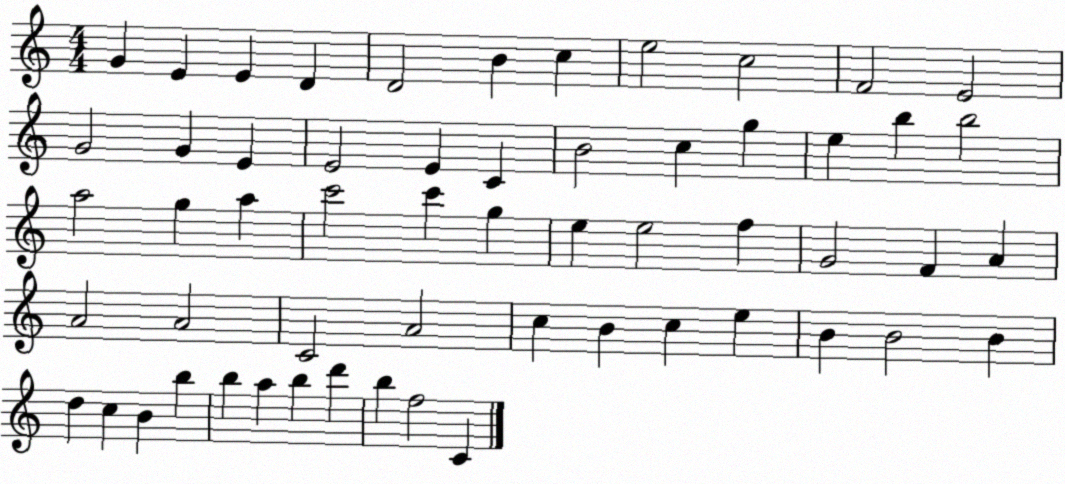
X:1
T:
M:4/4
L:1/8
K:C
G2 E2 E2 D2 | D4 B2 c2 | e4 c4 | F4 E4 |
G4 G2 E2 | E4 E2 C2 | B4 c2 g2 | e2 b2 b4 |
a4 g2 a2 | c'4 c'2 g2 | e2 e4 f2 | G4 F2 A2 |
A4 A4 | C4 A4 | c2 B2 c2 e2 | B2 B4 B2 |
d2 c2 B2 b2 | b2 a2 b2 d'2 | b2 f4 C2 |]